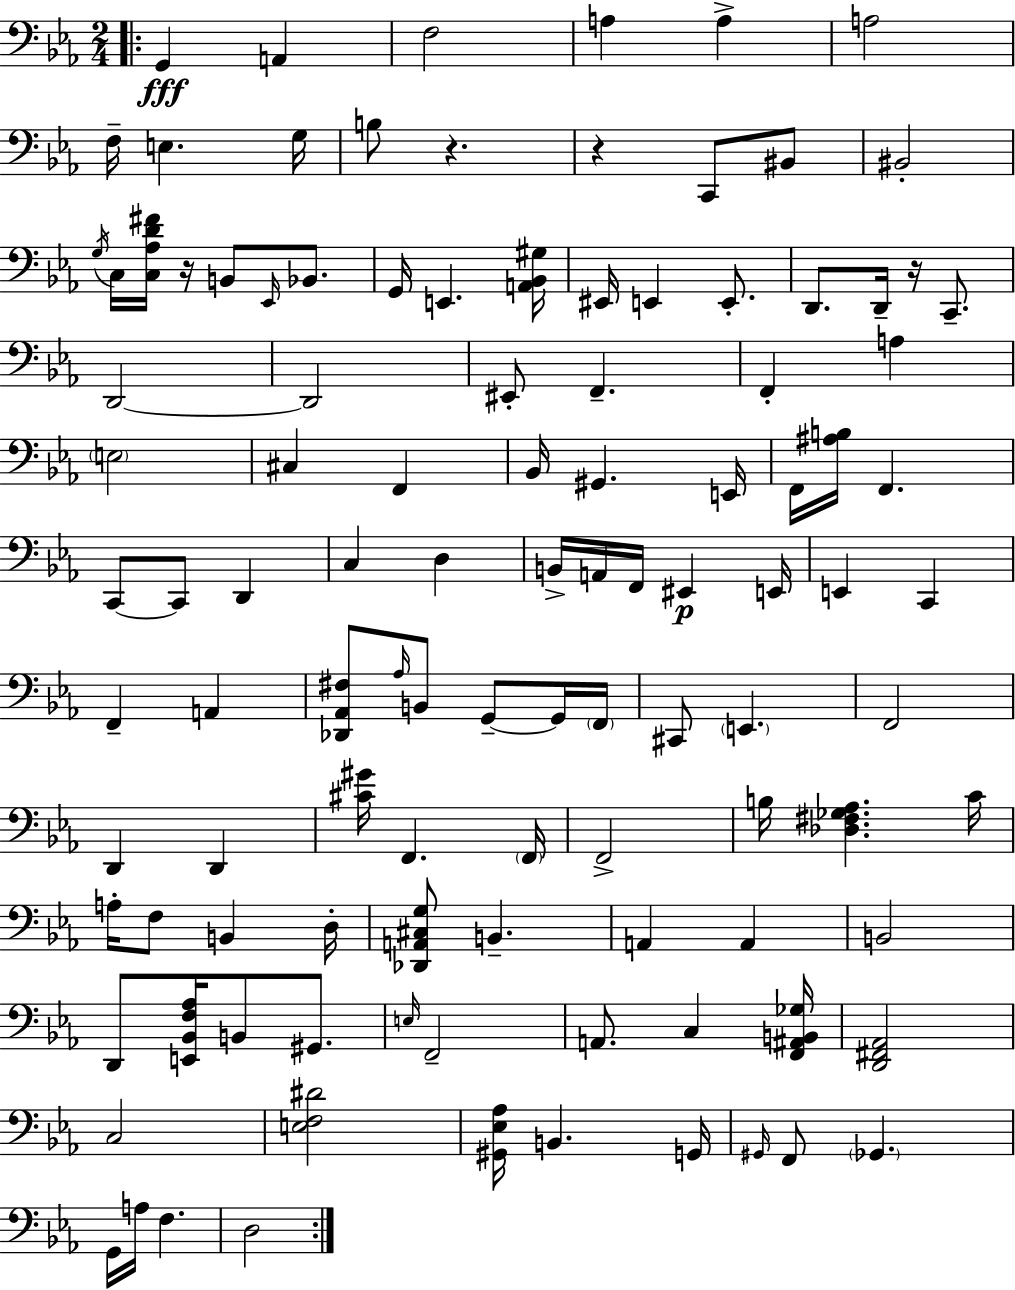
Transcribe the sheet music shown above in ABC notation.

X:1
T:
M:2/4
L:1/8
K:Eb clef=bass
|: !fff!G,,2 =A,,2 | F,4 | =A,2 !accent!=A,2 | =A,4 |
!tenuto!F,/2 =E,3 G,/2 | =B, z3 | z2 C,, ^B,, | .^B,,4 |
{/G,/2} C,/2 [C,A,D^F]/2 z/2 =B,, {E,,/2} _B,,3/2 | G,,/2 =E,,3 [=A,,B,,^G,]/2 | ^E,,/2 =E,,2 .=E,,3/2 | D,,3/2 !tenuto!D,,/2 z/2 !tenuto!C,,3/2 |
D,,4- | D,,4 | .^E,, !tenuto!F,,3 | .F,,2 =A,2 |
=E,4 | ^C,2 F,,2 | B,,/2 ^G,,3 =E,,/2 | F,,/2 [^A,=B,]/2 F,,3 |
C,,- C,, D,,2 | C,2 D,2 | !accent!=B,,/2 =A,,/2 F,,/2 !p!^E,,2 =E,,/2 | =E,,2 C,,2 |
!tenuto!F,,2 =A,,2 | [_D,,A,,^F,] {A,/2} =B,, !tenuto!G,,- G,,/2 =F,,/2 | ^C,, =E,,3 | F,,4 |
D,,2 D,,2 | [^C^G]/2 F,,3 F,,/2 | !accent!F,,4 | =B,/2 [_D,^F,_G,A,]3 C/2 |
.=A,/2 F, =B,,2 .D,/2 | [_D,,=A,,^C,G,] !tenuto!=B,,3 | =A,,2 =A,,2 | =B,,4 |
D,, [=E,,B,,F,A,]/2 =B,, ^G,,3/2 | {=E,/2} !tenuto!F,,4 | =A,,3/2 C,2 [F,,^A,,=B,,_G,]/2 | [D,,^F,,A,,]4 |
C,4 | [=E,F,^D]4 | [^G,,E,A,]/2 =B,,3 =G,,/2 | {^G,,/2} F,, _G,,3 |
G,,/2 =A,/2 F,3 | D,4 :|